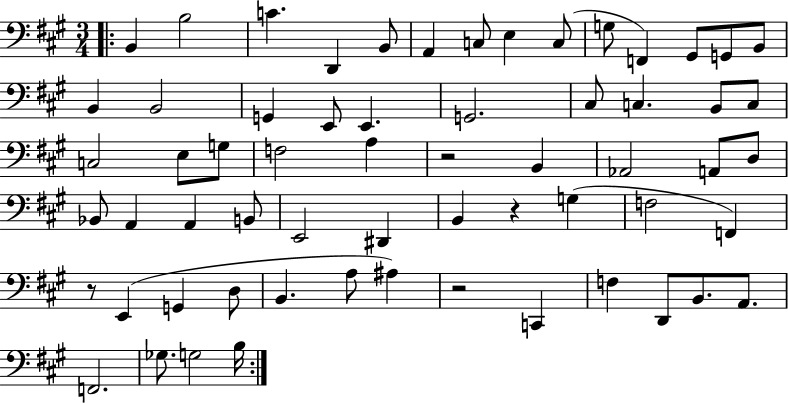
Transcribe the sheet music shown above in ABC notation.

X:1
T:
M:3/4
L:1/8
K:A clef=bass
|: B,,2 B,4 | =C3 D,,2 B,, | A,,2 =C, E,2 (=C, | =G, =F,,2) ^G,, =G,, B,, |
B,,2 B,,4 | =G,,2 E,, E,,3 | =G,,6 | C, =C,3 B,, =C, |
=C,4 E, =G, | =F,4 A,2 | z4 B,,2 | _A,,4 =A,, D, |
_B,, A,,2 A,,2 =B,, | E,,4 ^D,,2 | B,,2 z2 (=G,2 | =F,4 =F,,2) |
z (E,,2 =G,,2 D, | B,,3 A, ^A,2) | z4 =C,,2 | =F,2 D,, B,,3/2 A,,3/2 |
=F,,6 | _G,3/2 =G,4 B,/2 :|